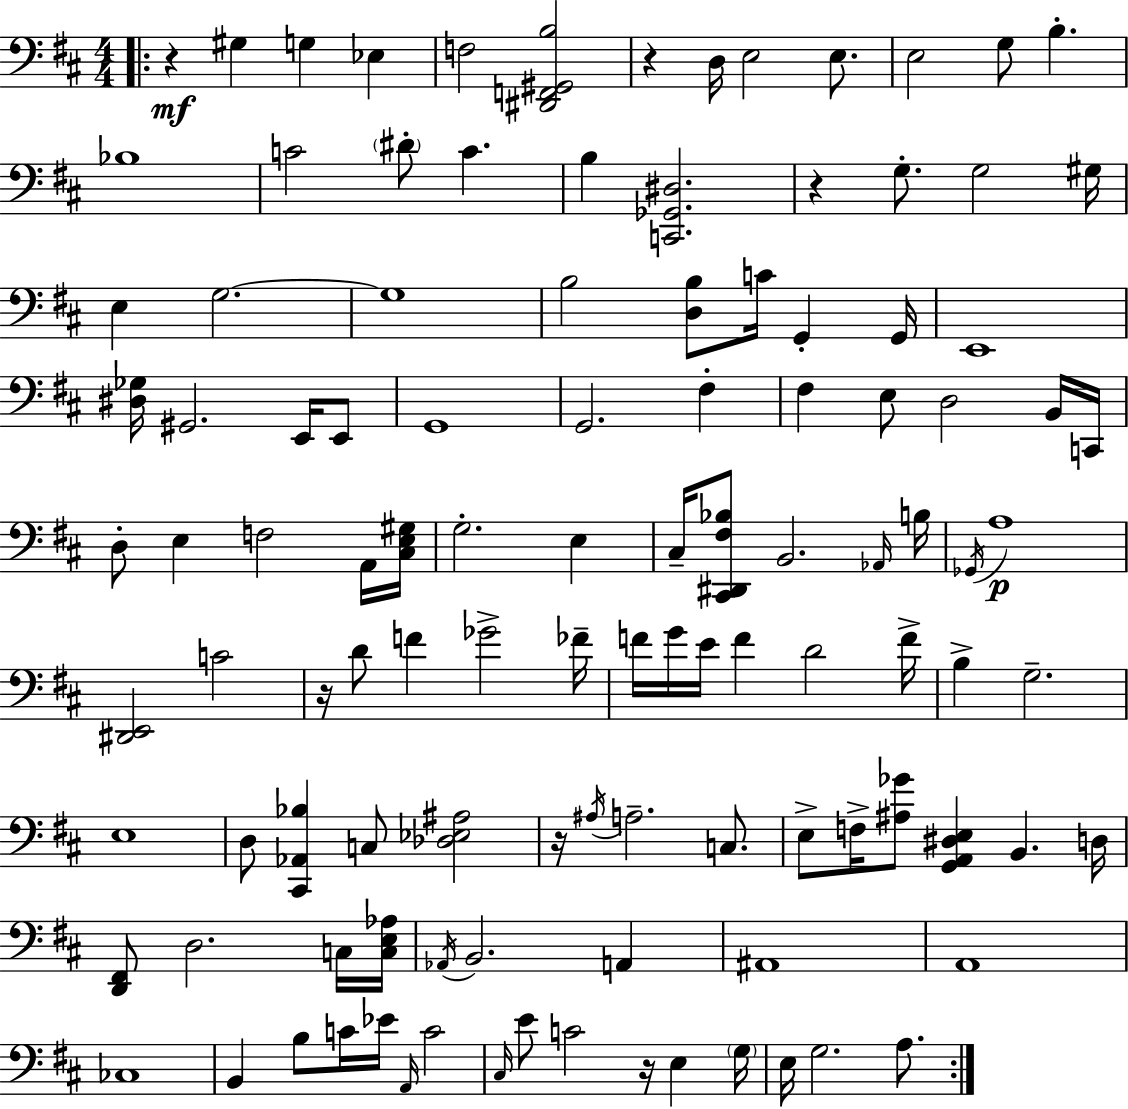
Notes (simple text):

R/q G#3/q G3/q Eb3/q F3/h [D#2,F2,G#2,B3]/h R/q D3/s E3/h E3/e. E3/h G3/e B3/q. Bb3/w C4/h D#4/e C4/q. B3/q [C2,Gb2,D#3]/h. R/q G3/e. G3/h G#3/s E3/q G3/h. G3/w B3/h [D3,B3]/e C4/s G2/q G2/s E2/w [D#3,Gb3]/s G#2/h. E2/s E2/e G2/w G2/h. F#3/q F#3/q E3/e D3/h B2/s C2/s D3/e E3/q F3/h A2/s [C#3,E3,G#3]/s G3/h. E3/q C#3/s [C#2,D#2,F#3,Bb3]/e B2/h. {Ab2/s} B3/s {Gb2/s} A3/w [D#2,E2]/h C4/h R/s D4/e F4/q Gb4/h Fb4/s F4/s G4/s E4/s F4/q D4/h F4/s B3/q G3/h. E3/w D3/e [C#2,Ab2,Bb3]/q C3/e [Db3,Eb3,A#3]/h R/s {A#3/s} A3/h. C3/e. E3/e F3/s [A#3,Gb4]/e [G2,A2,D#3,E3]/q B2/q. D3/s [D2,F#2]/e D3/h. C3/s [C3,E3,Ab3]/s {Ab2/s} B2/h. A2/q A#2/w A2/w Cb3/w B2/q B3/e C4/s Eb4/s {A2/s} C4/h {C#3/s} E4/e C4/h R/s E3/q G3/s E3/s G3/h. A3/e.